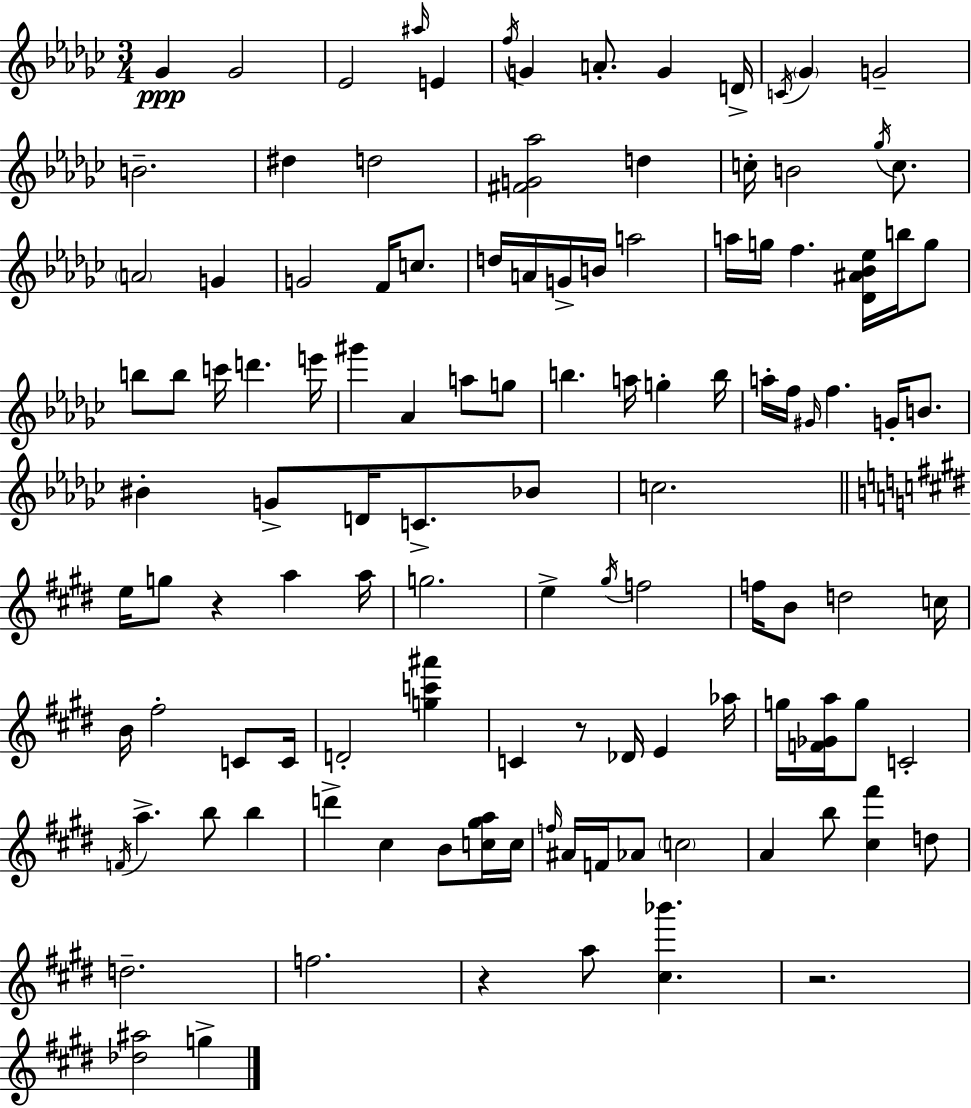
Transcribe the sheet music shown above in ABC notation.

X:1
T:
M:3/4
L:1/8
K:Ebm
!ppp!G2 G4 | E4 {^a/2} =E2 | {/f/2} =G2 .=A3/2 =G2 !accent!=D/2 | {/=C/2} G2 !tenuto!=G4 |
!tenuto!=B6 | ^d2 =d4 | [^F=Ga]4 =d2 | .=c/2 =B4 {/g/2} =c3/2 |
=A4 =G2 | =G4 F/2 =c3/2 | =d/2 =A/2 !accent!=G/2 =B/2 =a4 | =a/2 =g/2 f3 [D^ABe]/2 =b/2 =g |
=b =b =c'/2 =d'3 =e'/2 | ^g'2 A2 =a =g | =b3 =a/2 .=g2 =b/2 | .=a/2 f/2 {^G/2} f3 .=G/2 =B3/2 |
.^B2 !accent!=G =D/2 !accent!=C3/2 _B | =c6 ||
K:E
e/2 =g z2 a2 a/2 | =g6 | !accent!e2 {/g/2} =f4 | =f/2 B =d4 =c/2 |
B/2 .f4 =C =C/2 | .=D4 [=g=c'^a']2 | =C2 z _D/2 E2 _a/2 | =g/2 [=F_Ga]/2 =g .=C4 |
{/=F/2} !accent!a3 b b2 | !accent!=d'2 c2 B [=cga]/2 =c/2 | {=f/2} ^A/2 =F/2 _A =c4 | A2 b [cf']2 =d |
!tenuto!=d6 | =f6 | z2 a [c_b']3 | z6 |
[_d^a]4 !accent!=g2 |]